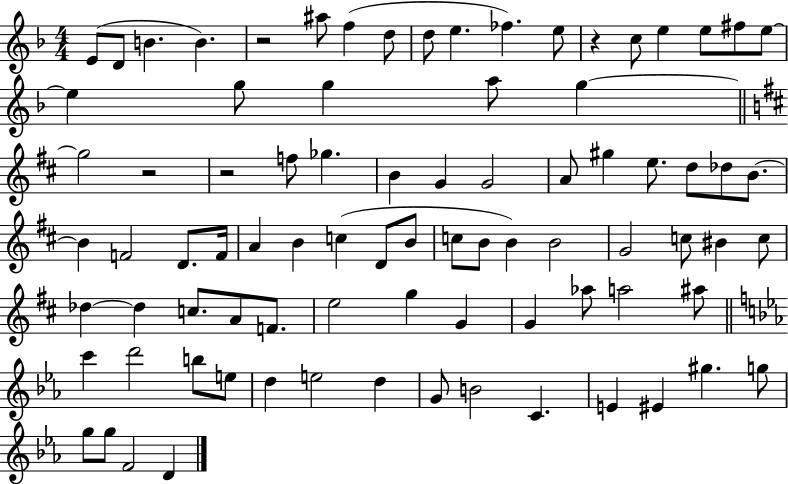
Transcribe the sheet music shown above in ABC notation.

X:1
T:
M:4/4
L:1/8
K:F
(E D =B3 =B3) | z4 ^a (f2 d | d e3 _f3) e | z2 c e2 e ^f e- |
e2 g g2 a g2- ||
K:D
g4 z4 | z4 =f _g3 | B2 G2 G4 | A ^g2 e3/2 d _d B3/2- |
B2 =F4 D3/2 =F/2 | A2 B2 (=c2 D B | =c B B2) B4 | G4 =c ^B2 =c |
_d2- _d2 =c3/2 A =F3/2 | e4 g2 G2 | G2 _a =a4 ^a ||
K:Eb
c'2 d'4 =b =e | d2 =e4 d2 | G =B4 C3 | =E2 ^E2 ^g3 =g |
g g F4 D2 |]